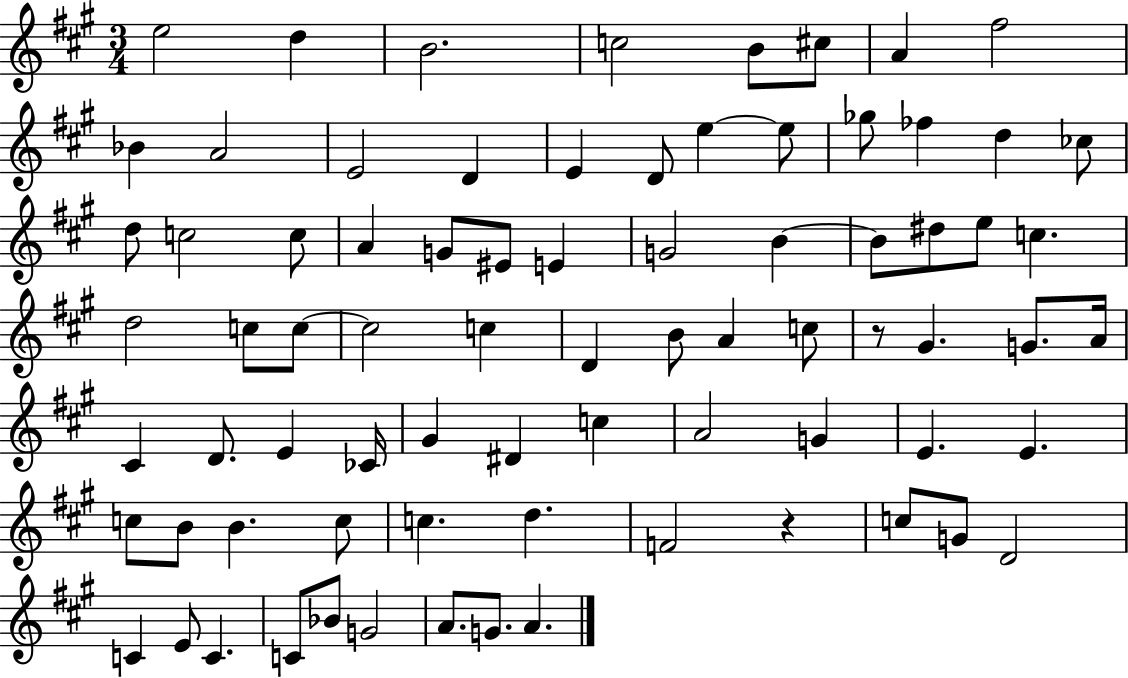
{
  \clef treble
  \numericTimeSignature
  \time 3/4
  \key a \major
  e''2 d''4 | b'2. | c''2 b'8 cis''8 | a'4 fis''2 | \break bes'4 a'2 | e'2 d'4 | e'4 d'8 e''4~ e''8 | ges''8 fes''4 d''4 ces''8 | \break d''8 c''2 c''8 | a'4 g'8 eis'8 e'4 | g'2 b'4~ | b'8 dis''8 e''8 c''4. | \break d''2 c''8 c''8~ | c''2 c''4 | d'4 b'8 a'4 c''8 | r8 gis'4. g'8. a'16 | \break cis'4 d'8. e'4 ces'16 | gis'4 dis'4 c''4 | a'2 g'4 | e'4. e'4. | \break c''8 b'8 b'4. c''8 | c''4. d''4. | f'2 r4 | c''8 g'8 d'2 | \break c'4 e'8 c'4. | c'8 bes'8 g'2 | a'8. g'8. a'4. | \bar "|."
}